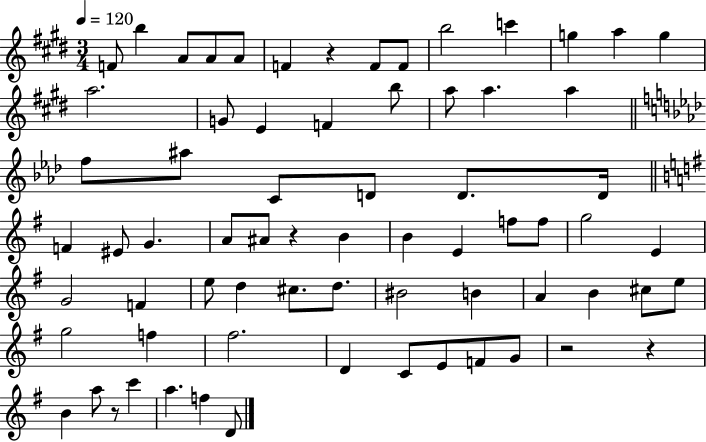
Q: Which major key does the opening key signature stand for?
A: E major